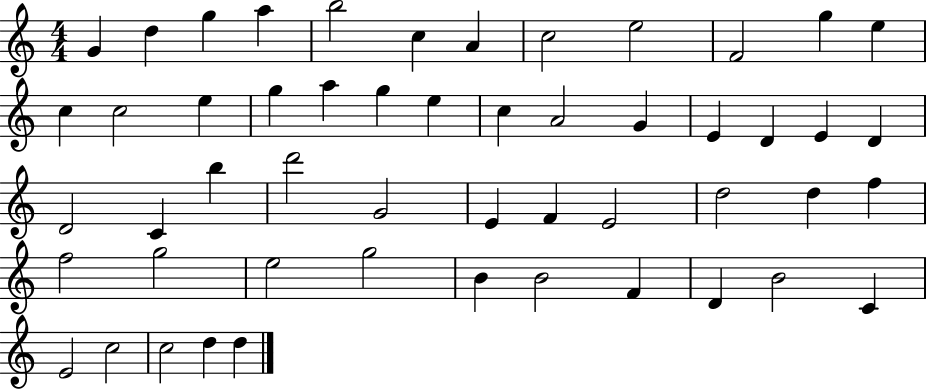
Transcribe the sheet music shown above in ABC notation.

X:1
T:
M:4/4
L:1/8
K:C
G2 d2 g2 a2 | b4 c2 A2 | c4 e4 | F4 g2 e2 |
c2 c4 e2 | g2 a2 g2 e2 | c2 A4 G2 | E2 D2 E2 D2 |
D4 C2 b2 | d'4 G4 | E2 F2 E4 | d4 d2 f2 |
f4 g4 | e4 g4 | B2 B4 F2 | D2 B4 C2 |
E4 c4 | c4 d2 d2 |]